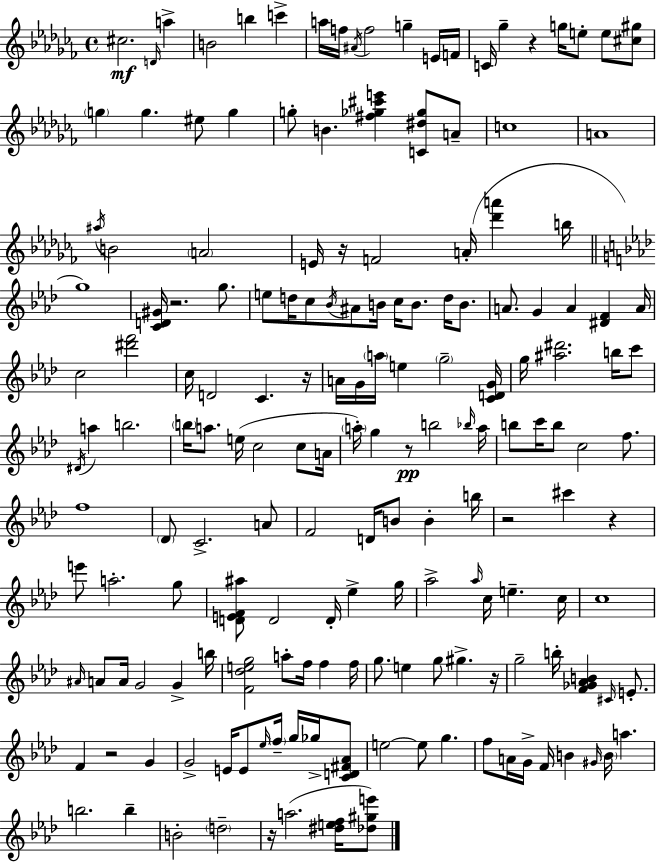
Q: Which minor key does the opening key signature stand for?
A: Ab minor